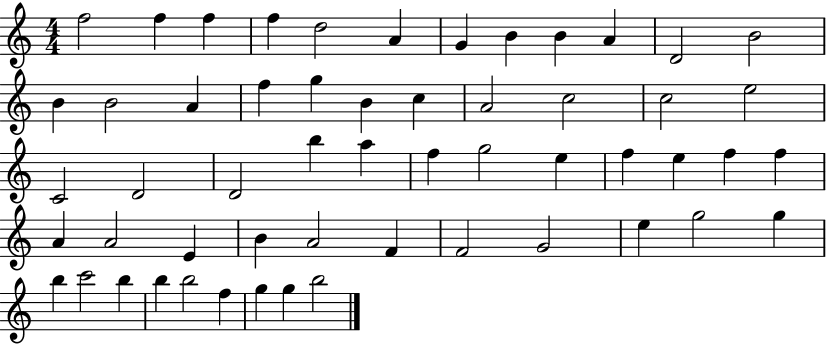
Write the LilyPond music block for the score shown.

{
  \clef treble
  \numericTimeSignature
  \time 4/4
  \key c \major
  f''2 f''4 f''4 | f''4 d''2 a'4 | g'4 b'4 b'4 a'4 | d'2 b'2 | \break b'4 b'2 a'4 | f''4 g''4 b'4 c''4 | a'2 c''2 | c''2 e''2 | \break c'2 d'2 | d'2 b''4 a''4 | f''4 g''2 e''4 | f''4 e''4 f''4 f''4 | \break a'4 a'2 e'4 | b'4 a'2 f'4 | f'2 g'2 | e''4 g''2 g''4 | \break b''4 c'''2 b''4 | b''4 b''2 f''4 | g''4 g''4 b''2 | \bar "|."
}